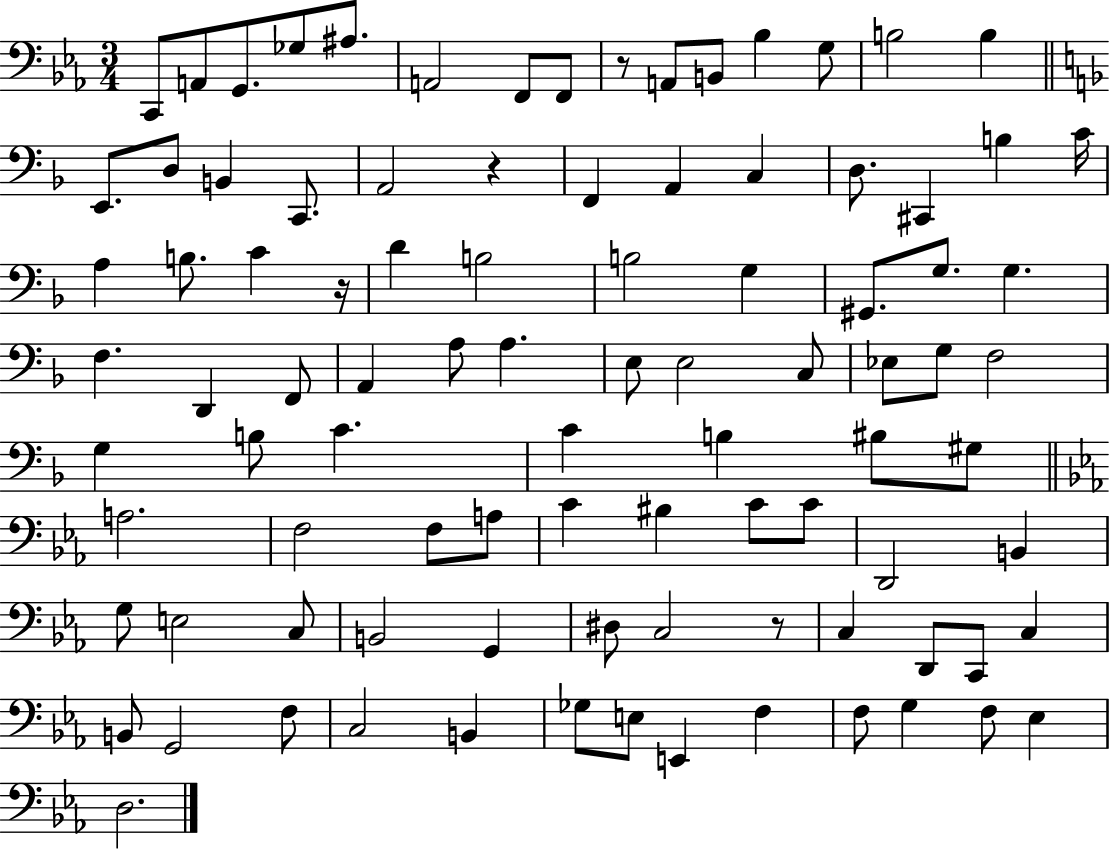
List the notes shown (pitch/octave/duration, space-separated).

C2/e A2/e G2/e. Gb3/e A#3/e. A2/h F2/e F2/e R/e A2/e B2/e Bb3/q G3/e B3/h B3/q E2/e. D3/e B2/q C2/e. A2/h R/q F2/q A2/q C3/q D3/e. C#2/q B3/q C4/s A3/q B3/e. C4/q R/s D4/q B3/h B3/h G3/q G#2/e. G3/e. G3/q. F3/q. D2/q F2/e A2/q A3/e A3/q. E3/e E3/h C3/e Eb3/e G3/e F3/h G3/q B3/e C4/q. C4/q B3/q B#3/e G#3/e A3/h. F3/h F3/e A3/e C4/q B#3/q C4/e C4/e D2/h B2/q G3/e E3/h C3/e B2/h G2/q D#3/e C3/h R/e C3/q D2/e C2/e C3/q B2/e G2/h F3/e C3/h B2/q Gb3/e E3/e E2/q F3/q F3/e G3/q F3/e Eb3/q D3/h.